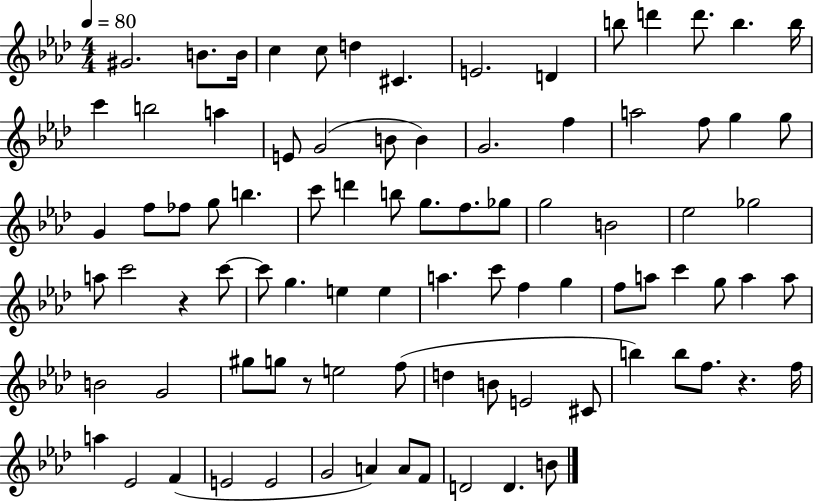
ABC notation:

X:1
T:
M:4/4
L:1/8
Q:1/4=80
K:Ab
^G6 =B3/2 =B/2 | c2 c =d2 ^C3 | =E6 =D2 | =b =d'2 =d'3/2 =b3 =b/2 |
c'2 =b4 =a2 | =E (G4 =B =B2) | G6 f2 | =a4 f g2 g |
G2 f _f g =b3 | c' =d'2 =b g3/2 f3/2 _g | g4 =B4 | e4 _g4 |
=a c'4 z2 c'- | c' g3 =e2 =e2 | =a3 c' f2 g2 | f =a c'2 g =a2 =a |
=B4 G4 | ^g =g z =e4 (f | =d2 =B =E4 ^C | =b2) =b f3/2 z3 f/2 |
=a2 E4 (F2 | =E4 =E4 | G4 =A2) =A F | =D4 =D3 =B |]